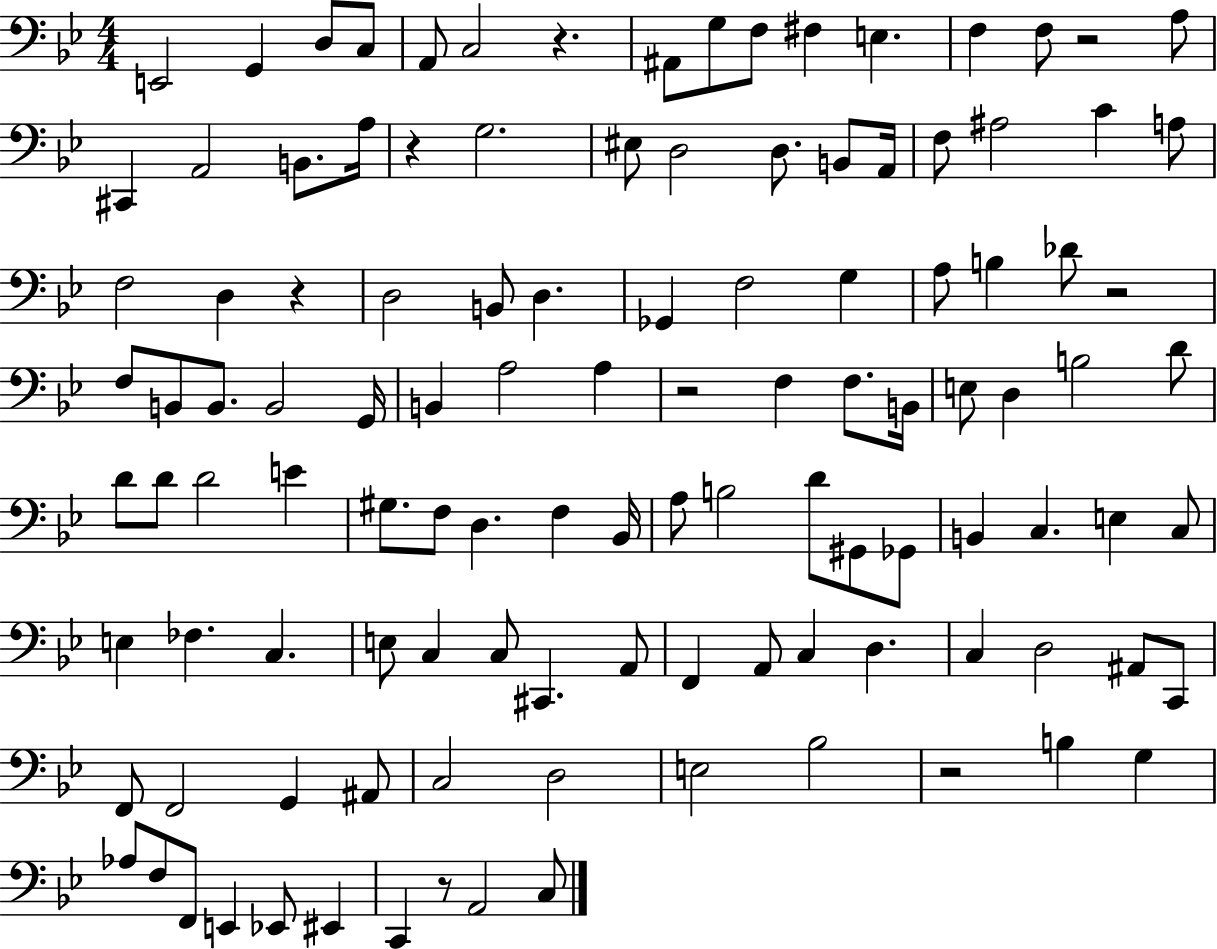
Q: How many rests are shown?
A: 8